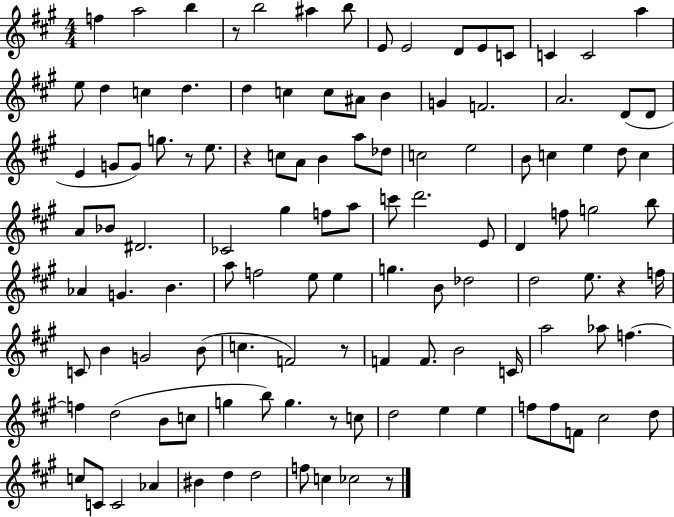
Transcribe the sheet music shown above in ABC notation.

X:1
T:
M:4/4
L:1/8
K:A
=f2 a4 b2 | z b4 ^a2 b | E E4 D E =C | =C2 =C4 a2 |
e d2 =c2 d3 | d2 =c2 =c ^A B2 | =G2 =F6 | A6 (D D |
E2 =G =G) =g3/2 z e3/2 | z2 =c A B2 a _d | =c4 e4 | B =c2 e2 d =c2 |
A _B ^D6 | _C4 g2 =f a | =c' d'6 E | D2 =f =g4 b |
_A2 =G3 B3 | a =f4 e e2 | =g3 B _d4 | d4 e3/2 z2 =f/2 |
=C B2 =G4 (B | =c3 =F4) z | =F2 =F3/2 B4 =C/2 | a4 _a =f3- |
=f2 (d4 B =c | =g2 b) =g3 z =c | d4 e2 e2 | =f =f =F c4 d |
=c =C =C4 _A2 | ^B2 d2 d4 | =f =c2 _c4 z |]